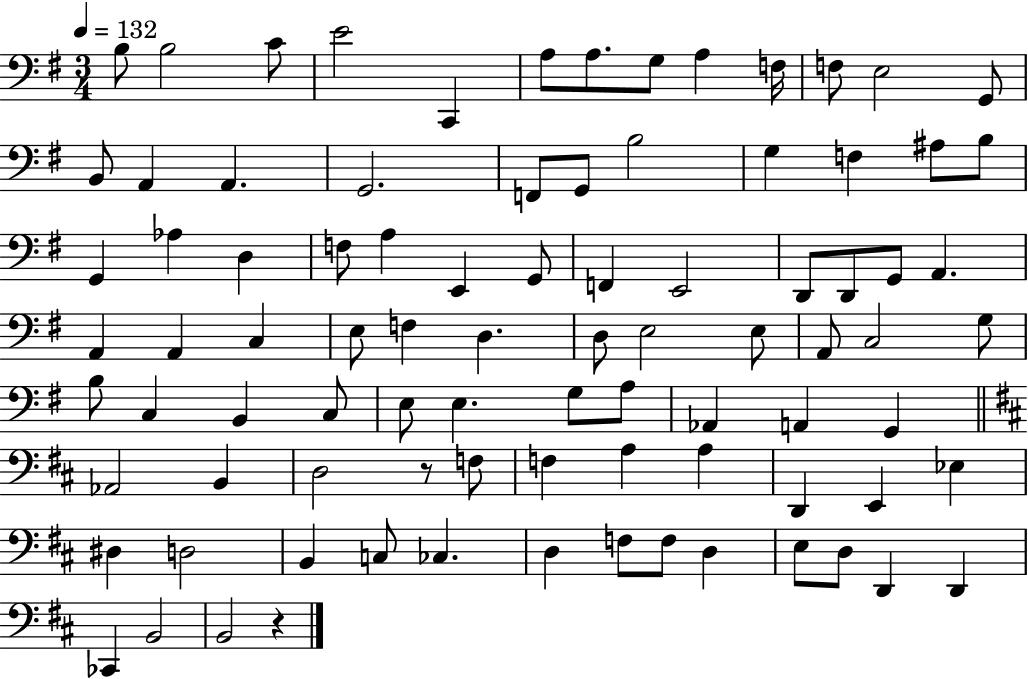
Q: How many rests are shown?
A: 2